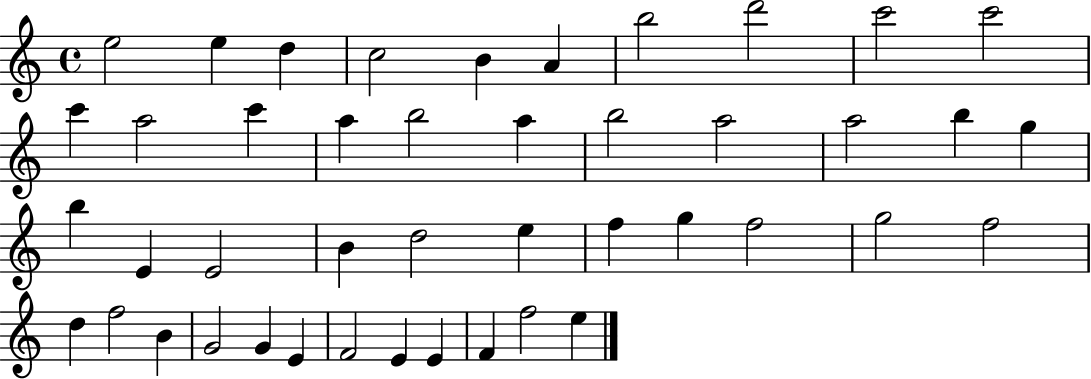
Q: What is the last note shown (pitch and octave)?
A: E5